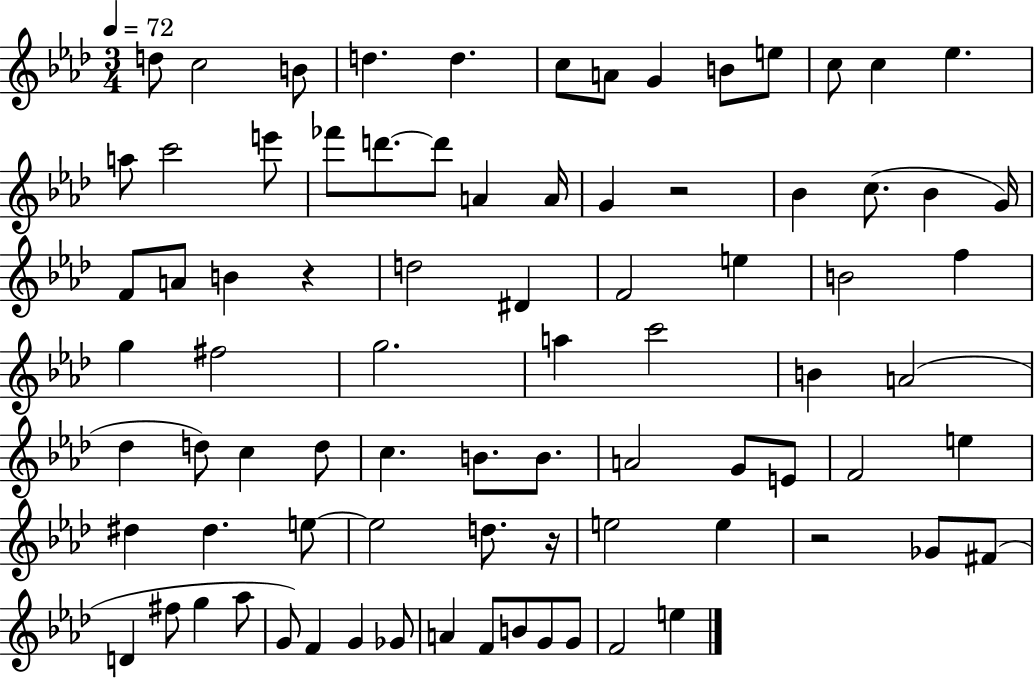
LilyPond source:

{
  \clef treble
  \numericTimeSignature
  \time 3/4
  \key aes \major
  \tempo 4 = 72
  d''8 c''2 b'8 | d''4. d''4. | c''8 a'8 g'4 b'8 e''8 | c''8 c''4 ees''4. | \break a''8 c'''2 e'''8 | fes'''8 d'''8.~ d'''8 a'4 a'16 | g'4 r2 | bes'4 c''8.( bes'4 g'16) | \break f'8 a'8 b'4 r4 | d''2 dis'4 | f'2 e''4 | b'2 f''4 | \break g''4 fis''2 | g''2. | a''4 c'''2 | b'4 a'2( | \break des''4 d''8) c''4 d''8 | c''4. b'8. b'8. | a'2 g'8 e'8 | f'2 e''4 | \break dis''4 dis''4. e''8~ | e''2 d''8. r16 | e''2 e''4 | r2 ges'8 fis'8( | \break d'4 fis''8 g''4 aes''8 | g'8) f'4 g'4 ges'8 | a'4 f'8 b'8 g'8 g'8 | f'2 e''4 | \break \bar "|."
}